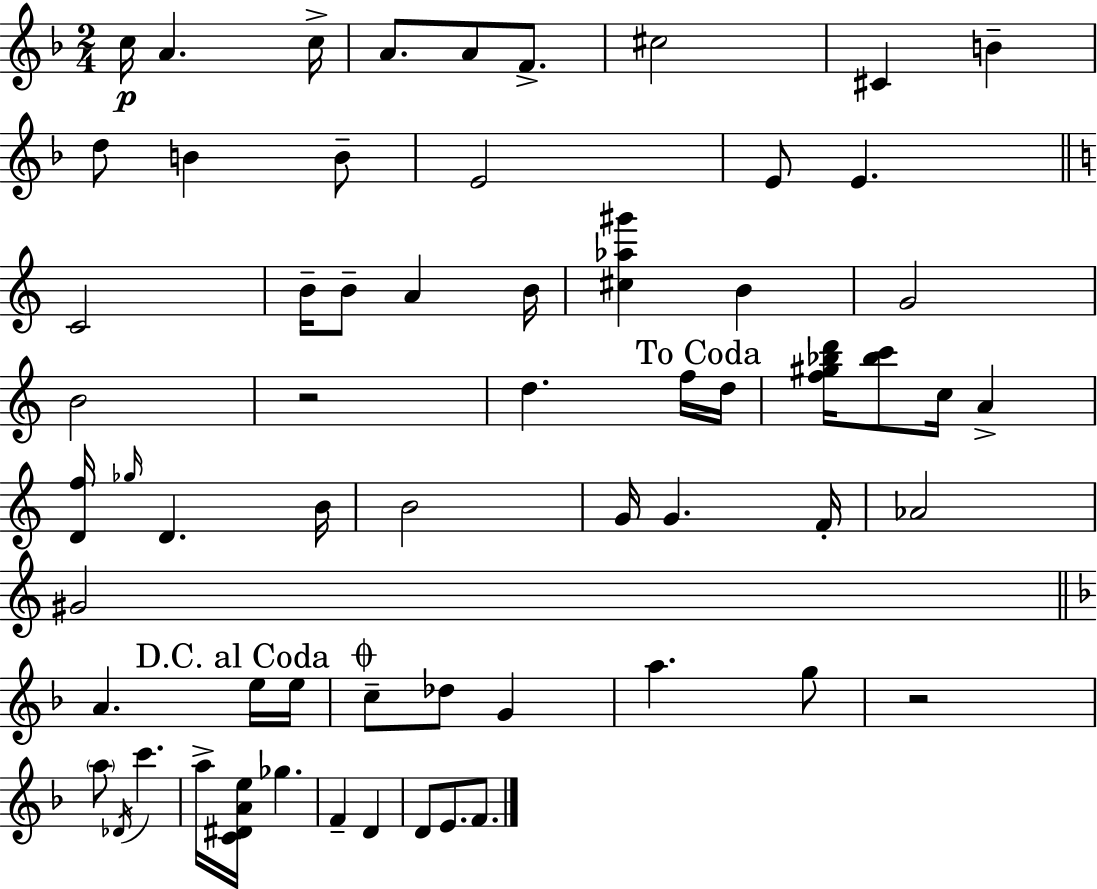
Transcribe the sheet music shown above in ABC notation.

X:1
T:
M:2/4
L:1/8
K:F
!p!c/2 A3 !accent!c/2 | A3/2 A !accent!F3/2 | ^c4 | ^C2 !tenuto!=B2 |
d =B2 !tenuto!=B | E4 | E E3 ||
K:C
C4 | !tenuto!B/2 !tenuto!B A2 B/2 | [^c_a^g']2 B2 | G4 |
B4 | z4 | d3 f/2 d/2 "^To Coda"| [f^g_bd']/2 [_bc'] c/2 !accent!A2 |
[Df]/2 {_g/2} D3 B/2 | B4 | G/2 G3 .F/2 | _A4 |
^G4 ||
K:Dm
A3 e/2 e/2 "^D.C. al Coda"| !coda!!tenuto!c _d G2 | a3 g | z4 |
a {/_D/2} c'3 | !accent!a/2 [C^DAe]/2 _g3 | !tenuto!F2 D2 | D E3/2 F3/2 |]